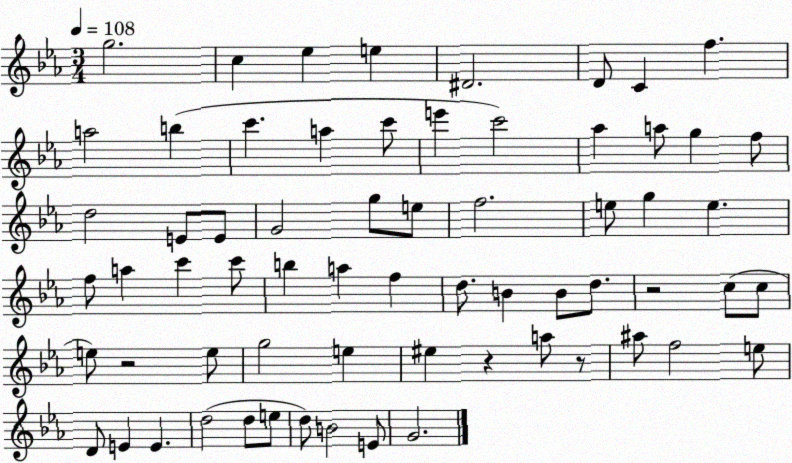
X:1
T:
M:3/4
L:1/8
Q:1/4=108
K:Eb
g6 | c2 e2 =e2 | ^D6 | D C2 f3 |
=a4 (=b2 | c'3 =a2 c' | =e'2 c'4) | a2 =a g2 f |
d4 =E =E | G4 g =e | f6 | =e g2 =e3 |
f =a2 c'2 c' | =b2 =a2 f2 | d3/2 =B2 =B d3/2 | z4 (c c |
=e) z4 =e | g4 =e2 | ^e2 z2 =a z | ^a f4 =e |
D =E2 =E3 | (d4 d =e | d) =B4 =E | G6 |]